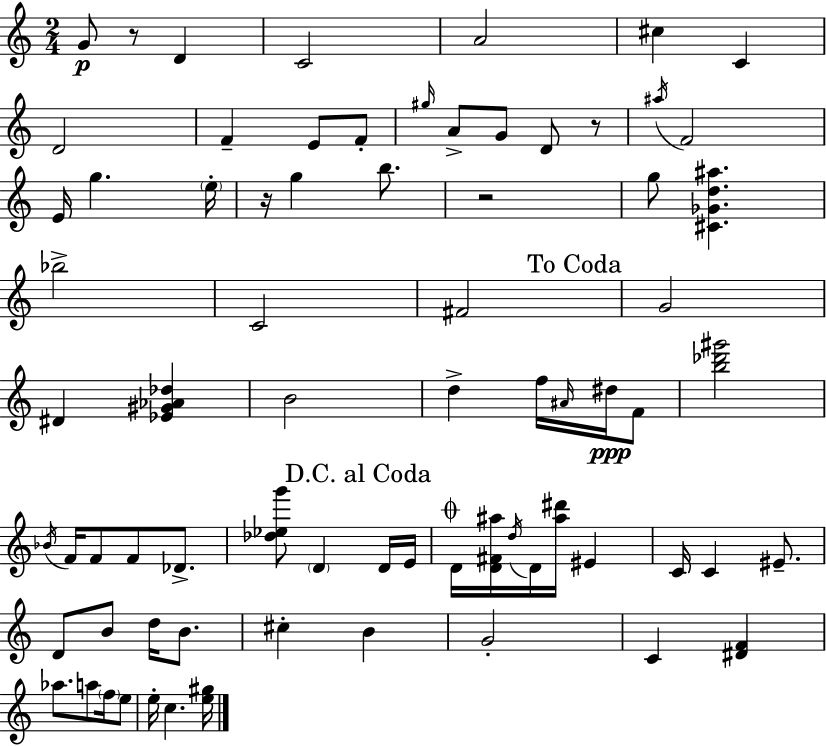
G4/e R/e D4/q C4/h A4/h C#5/q C4/q D4/h F4/q E4/e F4/e {G#5/s} A4/e G4/e D4/e R/e {A#5/s} F4/h E4/s G5/q. E5/s R/s G5/q B5/e. R/h G5/e [C#4,Gb4,D5,A#5]/q. Bb5/h C4/h F#4/h G4/h D#4/q [Eb4,G#4,Ab4,Db5]/q B4/h D5/q F5/s {A#4/s} D#5/s F4/e [B5,Db6,G#6]/h {Bb4/s} F4/s F4/e F4/e Db4/e. [Db5,Eb5,G6]/e D4/q D4/s E4/s D4/s [D4,F#4,A#5]/s {D5/s} D4/s [A#5,D#6]/s E#4/q C4/s C4/q E#4/e. D4/e B4/e D5/s B4/e. C#5/q B4/q G4/h C4/q [D#4,F4]/q Ab5/e. A5/e F5/s E5/e E5/s C5/q. [E5,G#5]/s